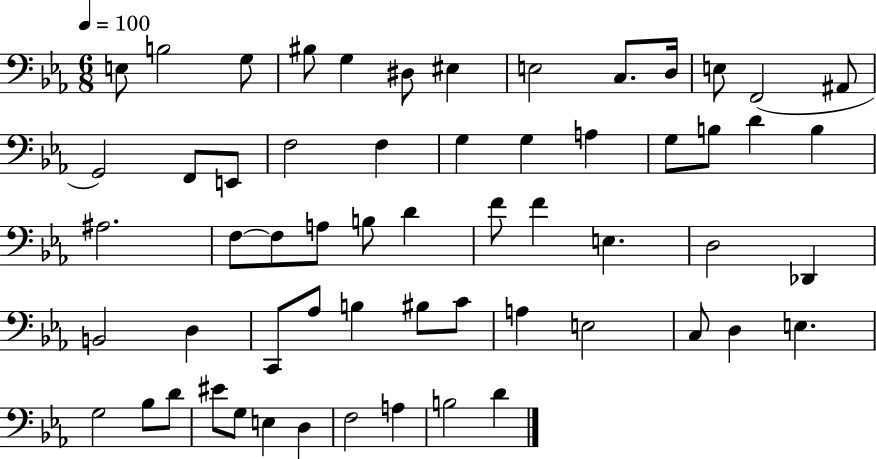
{
  \clef bass
  \numericTimeSignature
  \time 6/8
  \key ees \major
  \tempo 4 = 100
  e8 b2 g8 | bis8 g4 dis8 eis4 | e2 c8. d16 | e8 f,2( ais,8 | \break g,2) f,8 e,8 | f2 f4 | g4 g4 a4 | g8 b8 d'4 b4 | \break ais2. | f8~ f8 a8 b8 d'4 | f'8 f'4 e4. | d2 des,4 | \break b,2 d4 | c,8 aes8 b4 bis8 c'8 | a4 e2 | c8 d4 e4. | \break g2 bes8 d'8 | eis'8 g8 e4 d4 | f2 a4 | b2 d'4 | \break \bar "|."
}